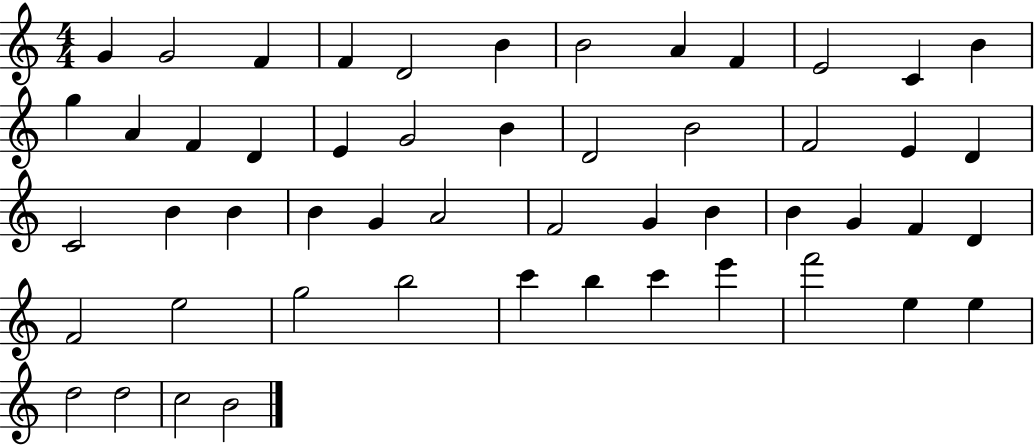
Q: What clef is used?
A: treble